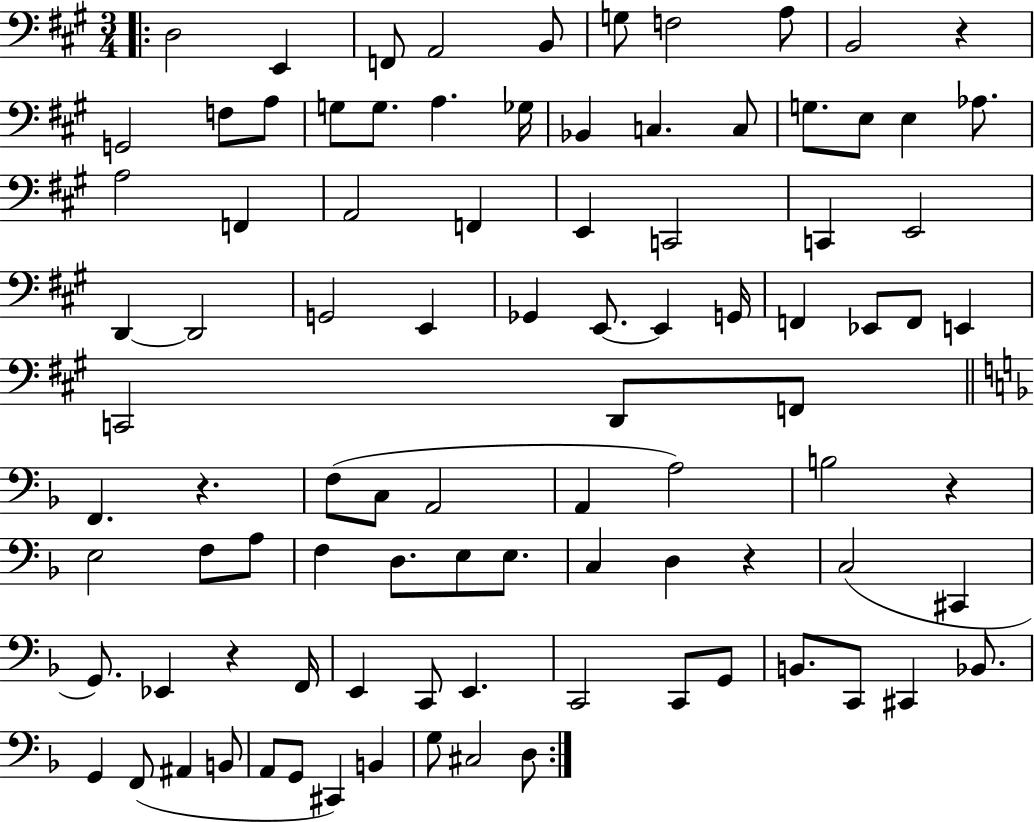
X:1
T:
M:3/4
L:1/8
K:A clef=bass
|: D,4 E,,2 | =F,, A,,4 B,, | =G, =F,4 A, | B,,4 z2 |
=G,,4 =F, A, | =G, =G,3/2 A,3 _G,/2 | _B,,2 =C,3 =C, | =G,3/2 E, E,2 _A,3/2 |
A,4 =F,,2 | A,,4 =F,,2 | E,,2 =C,,4 | =C,,2 E,,4 |
D,,2- D,,4 | =G,,4 E,,2 | _G,,2 E,,3/2- E,,2 =G,,/2 | =F,,2 _E,, =F,, =E,,2 |
=C,,4 D,, =F,, ||
K:F clef=bass
F,,3 z3 | (F, C, A,,4 | A,,2 A,4) | =B,4 z2 |
E,4 F, A, | F,2 D,3/2 E, E,3/2 | C,2 D,2 z2 | (C,4 ^C,,2 |
G,,3/2) _E,,2 z2 F,,/2 | E,,2 C,, E,,3 | C,,4 C,, G,, | =B,,3/2 C,, ^C,,2 _B,,3/2 |
G,,2 (F,, ^A,,2 =B,, | A,, G,, ^C,,2) =B,,2 | G, ^C,4 D, :|